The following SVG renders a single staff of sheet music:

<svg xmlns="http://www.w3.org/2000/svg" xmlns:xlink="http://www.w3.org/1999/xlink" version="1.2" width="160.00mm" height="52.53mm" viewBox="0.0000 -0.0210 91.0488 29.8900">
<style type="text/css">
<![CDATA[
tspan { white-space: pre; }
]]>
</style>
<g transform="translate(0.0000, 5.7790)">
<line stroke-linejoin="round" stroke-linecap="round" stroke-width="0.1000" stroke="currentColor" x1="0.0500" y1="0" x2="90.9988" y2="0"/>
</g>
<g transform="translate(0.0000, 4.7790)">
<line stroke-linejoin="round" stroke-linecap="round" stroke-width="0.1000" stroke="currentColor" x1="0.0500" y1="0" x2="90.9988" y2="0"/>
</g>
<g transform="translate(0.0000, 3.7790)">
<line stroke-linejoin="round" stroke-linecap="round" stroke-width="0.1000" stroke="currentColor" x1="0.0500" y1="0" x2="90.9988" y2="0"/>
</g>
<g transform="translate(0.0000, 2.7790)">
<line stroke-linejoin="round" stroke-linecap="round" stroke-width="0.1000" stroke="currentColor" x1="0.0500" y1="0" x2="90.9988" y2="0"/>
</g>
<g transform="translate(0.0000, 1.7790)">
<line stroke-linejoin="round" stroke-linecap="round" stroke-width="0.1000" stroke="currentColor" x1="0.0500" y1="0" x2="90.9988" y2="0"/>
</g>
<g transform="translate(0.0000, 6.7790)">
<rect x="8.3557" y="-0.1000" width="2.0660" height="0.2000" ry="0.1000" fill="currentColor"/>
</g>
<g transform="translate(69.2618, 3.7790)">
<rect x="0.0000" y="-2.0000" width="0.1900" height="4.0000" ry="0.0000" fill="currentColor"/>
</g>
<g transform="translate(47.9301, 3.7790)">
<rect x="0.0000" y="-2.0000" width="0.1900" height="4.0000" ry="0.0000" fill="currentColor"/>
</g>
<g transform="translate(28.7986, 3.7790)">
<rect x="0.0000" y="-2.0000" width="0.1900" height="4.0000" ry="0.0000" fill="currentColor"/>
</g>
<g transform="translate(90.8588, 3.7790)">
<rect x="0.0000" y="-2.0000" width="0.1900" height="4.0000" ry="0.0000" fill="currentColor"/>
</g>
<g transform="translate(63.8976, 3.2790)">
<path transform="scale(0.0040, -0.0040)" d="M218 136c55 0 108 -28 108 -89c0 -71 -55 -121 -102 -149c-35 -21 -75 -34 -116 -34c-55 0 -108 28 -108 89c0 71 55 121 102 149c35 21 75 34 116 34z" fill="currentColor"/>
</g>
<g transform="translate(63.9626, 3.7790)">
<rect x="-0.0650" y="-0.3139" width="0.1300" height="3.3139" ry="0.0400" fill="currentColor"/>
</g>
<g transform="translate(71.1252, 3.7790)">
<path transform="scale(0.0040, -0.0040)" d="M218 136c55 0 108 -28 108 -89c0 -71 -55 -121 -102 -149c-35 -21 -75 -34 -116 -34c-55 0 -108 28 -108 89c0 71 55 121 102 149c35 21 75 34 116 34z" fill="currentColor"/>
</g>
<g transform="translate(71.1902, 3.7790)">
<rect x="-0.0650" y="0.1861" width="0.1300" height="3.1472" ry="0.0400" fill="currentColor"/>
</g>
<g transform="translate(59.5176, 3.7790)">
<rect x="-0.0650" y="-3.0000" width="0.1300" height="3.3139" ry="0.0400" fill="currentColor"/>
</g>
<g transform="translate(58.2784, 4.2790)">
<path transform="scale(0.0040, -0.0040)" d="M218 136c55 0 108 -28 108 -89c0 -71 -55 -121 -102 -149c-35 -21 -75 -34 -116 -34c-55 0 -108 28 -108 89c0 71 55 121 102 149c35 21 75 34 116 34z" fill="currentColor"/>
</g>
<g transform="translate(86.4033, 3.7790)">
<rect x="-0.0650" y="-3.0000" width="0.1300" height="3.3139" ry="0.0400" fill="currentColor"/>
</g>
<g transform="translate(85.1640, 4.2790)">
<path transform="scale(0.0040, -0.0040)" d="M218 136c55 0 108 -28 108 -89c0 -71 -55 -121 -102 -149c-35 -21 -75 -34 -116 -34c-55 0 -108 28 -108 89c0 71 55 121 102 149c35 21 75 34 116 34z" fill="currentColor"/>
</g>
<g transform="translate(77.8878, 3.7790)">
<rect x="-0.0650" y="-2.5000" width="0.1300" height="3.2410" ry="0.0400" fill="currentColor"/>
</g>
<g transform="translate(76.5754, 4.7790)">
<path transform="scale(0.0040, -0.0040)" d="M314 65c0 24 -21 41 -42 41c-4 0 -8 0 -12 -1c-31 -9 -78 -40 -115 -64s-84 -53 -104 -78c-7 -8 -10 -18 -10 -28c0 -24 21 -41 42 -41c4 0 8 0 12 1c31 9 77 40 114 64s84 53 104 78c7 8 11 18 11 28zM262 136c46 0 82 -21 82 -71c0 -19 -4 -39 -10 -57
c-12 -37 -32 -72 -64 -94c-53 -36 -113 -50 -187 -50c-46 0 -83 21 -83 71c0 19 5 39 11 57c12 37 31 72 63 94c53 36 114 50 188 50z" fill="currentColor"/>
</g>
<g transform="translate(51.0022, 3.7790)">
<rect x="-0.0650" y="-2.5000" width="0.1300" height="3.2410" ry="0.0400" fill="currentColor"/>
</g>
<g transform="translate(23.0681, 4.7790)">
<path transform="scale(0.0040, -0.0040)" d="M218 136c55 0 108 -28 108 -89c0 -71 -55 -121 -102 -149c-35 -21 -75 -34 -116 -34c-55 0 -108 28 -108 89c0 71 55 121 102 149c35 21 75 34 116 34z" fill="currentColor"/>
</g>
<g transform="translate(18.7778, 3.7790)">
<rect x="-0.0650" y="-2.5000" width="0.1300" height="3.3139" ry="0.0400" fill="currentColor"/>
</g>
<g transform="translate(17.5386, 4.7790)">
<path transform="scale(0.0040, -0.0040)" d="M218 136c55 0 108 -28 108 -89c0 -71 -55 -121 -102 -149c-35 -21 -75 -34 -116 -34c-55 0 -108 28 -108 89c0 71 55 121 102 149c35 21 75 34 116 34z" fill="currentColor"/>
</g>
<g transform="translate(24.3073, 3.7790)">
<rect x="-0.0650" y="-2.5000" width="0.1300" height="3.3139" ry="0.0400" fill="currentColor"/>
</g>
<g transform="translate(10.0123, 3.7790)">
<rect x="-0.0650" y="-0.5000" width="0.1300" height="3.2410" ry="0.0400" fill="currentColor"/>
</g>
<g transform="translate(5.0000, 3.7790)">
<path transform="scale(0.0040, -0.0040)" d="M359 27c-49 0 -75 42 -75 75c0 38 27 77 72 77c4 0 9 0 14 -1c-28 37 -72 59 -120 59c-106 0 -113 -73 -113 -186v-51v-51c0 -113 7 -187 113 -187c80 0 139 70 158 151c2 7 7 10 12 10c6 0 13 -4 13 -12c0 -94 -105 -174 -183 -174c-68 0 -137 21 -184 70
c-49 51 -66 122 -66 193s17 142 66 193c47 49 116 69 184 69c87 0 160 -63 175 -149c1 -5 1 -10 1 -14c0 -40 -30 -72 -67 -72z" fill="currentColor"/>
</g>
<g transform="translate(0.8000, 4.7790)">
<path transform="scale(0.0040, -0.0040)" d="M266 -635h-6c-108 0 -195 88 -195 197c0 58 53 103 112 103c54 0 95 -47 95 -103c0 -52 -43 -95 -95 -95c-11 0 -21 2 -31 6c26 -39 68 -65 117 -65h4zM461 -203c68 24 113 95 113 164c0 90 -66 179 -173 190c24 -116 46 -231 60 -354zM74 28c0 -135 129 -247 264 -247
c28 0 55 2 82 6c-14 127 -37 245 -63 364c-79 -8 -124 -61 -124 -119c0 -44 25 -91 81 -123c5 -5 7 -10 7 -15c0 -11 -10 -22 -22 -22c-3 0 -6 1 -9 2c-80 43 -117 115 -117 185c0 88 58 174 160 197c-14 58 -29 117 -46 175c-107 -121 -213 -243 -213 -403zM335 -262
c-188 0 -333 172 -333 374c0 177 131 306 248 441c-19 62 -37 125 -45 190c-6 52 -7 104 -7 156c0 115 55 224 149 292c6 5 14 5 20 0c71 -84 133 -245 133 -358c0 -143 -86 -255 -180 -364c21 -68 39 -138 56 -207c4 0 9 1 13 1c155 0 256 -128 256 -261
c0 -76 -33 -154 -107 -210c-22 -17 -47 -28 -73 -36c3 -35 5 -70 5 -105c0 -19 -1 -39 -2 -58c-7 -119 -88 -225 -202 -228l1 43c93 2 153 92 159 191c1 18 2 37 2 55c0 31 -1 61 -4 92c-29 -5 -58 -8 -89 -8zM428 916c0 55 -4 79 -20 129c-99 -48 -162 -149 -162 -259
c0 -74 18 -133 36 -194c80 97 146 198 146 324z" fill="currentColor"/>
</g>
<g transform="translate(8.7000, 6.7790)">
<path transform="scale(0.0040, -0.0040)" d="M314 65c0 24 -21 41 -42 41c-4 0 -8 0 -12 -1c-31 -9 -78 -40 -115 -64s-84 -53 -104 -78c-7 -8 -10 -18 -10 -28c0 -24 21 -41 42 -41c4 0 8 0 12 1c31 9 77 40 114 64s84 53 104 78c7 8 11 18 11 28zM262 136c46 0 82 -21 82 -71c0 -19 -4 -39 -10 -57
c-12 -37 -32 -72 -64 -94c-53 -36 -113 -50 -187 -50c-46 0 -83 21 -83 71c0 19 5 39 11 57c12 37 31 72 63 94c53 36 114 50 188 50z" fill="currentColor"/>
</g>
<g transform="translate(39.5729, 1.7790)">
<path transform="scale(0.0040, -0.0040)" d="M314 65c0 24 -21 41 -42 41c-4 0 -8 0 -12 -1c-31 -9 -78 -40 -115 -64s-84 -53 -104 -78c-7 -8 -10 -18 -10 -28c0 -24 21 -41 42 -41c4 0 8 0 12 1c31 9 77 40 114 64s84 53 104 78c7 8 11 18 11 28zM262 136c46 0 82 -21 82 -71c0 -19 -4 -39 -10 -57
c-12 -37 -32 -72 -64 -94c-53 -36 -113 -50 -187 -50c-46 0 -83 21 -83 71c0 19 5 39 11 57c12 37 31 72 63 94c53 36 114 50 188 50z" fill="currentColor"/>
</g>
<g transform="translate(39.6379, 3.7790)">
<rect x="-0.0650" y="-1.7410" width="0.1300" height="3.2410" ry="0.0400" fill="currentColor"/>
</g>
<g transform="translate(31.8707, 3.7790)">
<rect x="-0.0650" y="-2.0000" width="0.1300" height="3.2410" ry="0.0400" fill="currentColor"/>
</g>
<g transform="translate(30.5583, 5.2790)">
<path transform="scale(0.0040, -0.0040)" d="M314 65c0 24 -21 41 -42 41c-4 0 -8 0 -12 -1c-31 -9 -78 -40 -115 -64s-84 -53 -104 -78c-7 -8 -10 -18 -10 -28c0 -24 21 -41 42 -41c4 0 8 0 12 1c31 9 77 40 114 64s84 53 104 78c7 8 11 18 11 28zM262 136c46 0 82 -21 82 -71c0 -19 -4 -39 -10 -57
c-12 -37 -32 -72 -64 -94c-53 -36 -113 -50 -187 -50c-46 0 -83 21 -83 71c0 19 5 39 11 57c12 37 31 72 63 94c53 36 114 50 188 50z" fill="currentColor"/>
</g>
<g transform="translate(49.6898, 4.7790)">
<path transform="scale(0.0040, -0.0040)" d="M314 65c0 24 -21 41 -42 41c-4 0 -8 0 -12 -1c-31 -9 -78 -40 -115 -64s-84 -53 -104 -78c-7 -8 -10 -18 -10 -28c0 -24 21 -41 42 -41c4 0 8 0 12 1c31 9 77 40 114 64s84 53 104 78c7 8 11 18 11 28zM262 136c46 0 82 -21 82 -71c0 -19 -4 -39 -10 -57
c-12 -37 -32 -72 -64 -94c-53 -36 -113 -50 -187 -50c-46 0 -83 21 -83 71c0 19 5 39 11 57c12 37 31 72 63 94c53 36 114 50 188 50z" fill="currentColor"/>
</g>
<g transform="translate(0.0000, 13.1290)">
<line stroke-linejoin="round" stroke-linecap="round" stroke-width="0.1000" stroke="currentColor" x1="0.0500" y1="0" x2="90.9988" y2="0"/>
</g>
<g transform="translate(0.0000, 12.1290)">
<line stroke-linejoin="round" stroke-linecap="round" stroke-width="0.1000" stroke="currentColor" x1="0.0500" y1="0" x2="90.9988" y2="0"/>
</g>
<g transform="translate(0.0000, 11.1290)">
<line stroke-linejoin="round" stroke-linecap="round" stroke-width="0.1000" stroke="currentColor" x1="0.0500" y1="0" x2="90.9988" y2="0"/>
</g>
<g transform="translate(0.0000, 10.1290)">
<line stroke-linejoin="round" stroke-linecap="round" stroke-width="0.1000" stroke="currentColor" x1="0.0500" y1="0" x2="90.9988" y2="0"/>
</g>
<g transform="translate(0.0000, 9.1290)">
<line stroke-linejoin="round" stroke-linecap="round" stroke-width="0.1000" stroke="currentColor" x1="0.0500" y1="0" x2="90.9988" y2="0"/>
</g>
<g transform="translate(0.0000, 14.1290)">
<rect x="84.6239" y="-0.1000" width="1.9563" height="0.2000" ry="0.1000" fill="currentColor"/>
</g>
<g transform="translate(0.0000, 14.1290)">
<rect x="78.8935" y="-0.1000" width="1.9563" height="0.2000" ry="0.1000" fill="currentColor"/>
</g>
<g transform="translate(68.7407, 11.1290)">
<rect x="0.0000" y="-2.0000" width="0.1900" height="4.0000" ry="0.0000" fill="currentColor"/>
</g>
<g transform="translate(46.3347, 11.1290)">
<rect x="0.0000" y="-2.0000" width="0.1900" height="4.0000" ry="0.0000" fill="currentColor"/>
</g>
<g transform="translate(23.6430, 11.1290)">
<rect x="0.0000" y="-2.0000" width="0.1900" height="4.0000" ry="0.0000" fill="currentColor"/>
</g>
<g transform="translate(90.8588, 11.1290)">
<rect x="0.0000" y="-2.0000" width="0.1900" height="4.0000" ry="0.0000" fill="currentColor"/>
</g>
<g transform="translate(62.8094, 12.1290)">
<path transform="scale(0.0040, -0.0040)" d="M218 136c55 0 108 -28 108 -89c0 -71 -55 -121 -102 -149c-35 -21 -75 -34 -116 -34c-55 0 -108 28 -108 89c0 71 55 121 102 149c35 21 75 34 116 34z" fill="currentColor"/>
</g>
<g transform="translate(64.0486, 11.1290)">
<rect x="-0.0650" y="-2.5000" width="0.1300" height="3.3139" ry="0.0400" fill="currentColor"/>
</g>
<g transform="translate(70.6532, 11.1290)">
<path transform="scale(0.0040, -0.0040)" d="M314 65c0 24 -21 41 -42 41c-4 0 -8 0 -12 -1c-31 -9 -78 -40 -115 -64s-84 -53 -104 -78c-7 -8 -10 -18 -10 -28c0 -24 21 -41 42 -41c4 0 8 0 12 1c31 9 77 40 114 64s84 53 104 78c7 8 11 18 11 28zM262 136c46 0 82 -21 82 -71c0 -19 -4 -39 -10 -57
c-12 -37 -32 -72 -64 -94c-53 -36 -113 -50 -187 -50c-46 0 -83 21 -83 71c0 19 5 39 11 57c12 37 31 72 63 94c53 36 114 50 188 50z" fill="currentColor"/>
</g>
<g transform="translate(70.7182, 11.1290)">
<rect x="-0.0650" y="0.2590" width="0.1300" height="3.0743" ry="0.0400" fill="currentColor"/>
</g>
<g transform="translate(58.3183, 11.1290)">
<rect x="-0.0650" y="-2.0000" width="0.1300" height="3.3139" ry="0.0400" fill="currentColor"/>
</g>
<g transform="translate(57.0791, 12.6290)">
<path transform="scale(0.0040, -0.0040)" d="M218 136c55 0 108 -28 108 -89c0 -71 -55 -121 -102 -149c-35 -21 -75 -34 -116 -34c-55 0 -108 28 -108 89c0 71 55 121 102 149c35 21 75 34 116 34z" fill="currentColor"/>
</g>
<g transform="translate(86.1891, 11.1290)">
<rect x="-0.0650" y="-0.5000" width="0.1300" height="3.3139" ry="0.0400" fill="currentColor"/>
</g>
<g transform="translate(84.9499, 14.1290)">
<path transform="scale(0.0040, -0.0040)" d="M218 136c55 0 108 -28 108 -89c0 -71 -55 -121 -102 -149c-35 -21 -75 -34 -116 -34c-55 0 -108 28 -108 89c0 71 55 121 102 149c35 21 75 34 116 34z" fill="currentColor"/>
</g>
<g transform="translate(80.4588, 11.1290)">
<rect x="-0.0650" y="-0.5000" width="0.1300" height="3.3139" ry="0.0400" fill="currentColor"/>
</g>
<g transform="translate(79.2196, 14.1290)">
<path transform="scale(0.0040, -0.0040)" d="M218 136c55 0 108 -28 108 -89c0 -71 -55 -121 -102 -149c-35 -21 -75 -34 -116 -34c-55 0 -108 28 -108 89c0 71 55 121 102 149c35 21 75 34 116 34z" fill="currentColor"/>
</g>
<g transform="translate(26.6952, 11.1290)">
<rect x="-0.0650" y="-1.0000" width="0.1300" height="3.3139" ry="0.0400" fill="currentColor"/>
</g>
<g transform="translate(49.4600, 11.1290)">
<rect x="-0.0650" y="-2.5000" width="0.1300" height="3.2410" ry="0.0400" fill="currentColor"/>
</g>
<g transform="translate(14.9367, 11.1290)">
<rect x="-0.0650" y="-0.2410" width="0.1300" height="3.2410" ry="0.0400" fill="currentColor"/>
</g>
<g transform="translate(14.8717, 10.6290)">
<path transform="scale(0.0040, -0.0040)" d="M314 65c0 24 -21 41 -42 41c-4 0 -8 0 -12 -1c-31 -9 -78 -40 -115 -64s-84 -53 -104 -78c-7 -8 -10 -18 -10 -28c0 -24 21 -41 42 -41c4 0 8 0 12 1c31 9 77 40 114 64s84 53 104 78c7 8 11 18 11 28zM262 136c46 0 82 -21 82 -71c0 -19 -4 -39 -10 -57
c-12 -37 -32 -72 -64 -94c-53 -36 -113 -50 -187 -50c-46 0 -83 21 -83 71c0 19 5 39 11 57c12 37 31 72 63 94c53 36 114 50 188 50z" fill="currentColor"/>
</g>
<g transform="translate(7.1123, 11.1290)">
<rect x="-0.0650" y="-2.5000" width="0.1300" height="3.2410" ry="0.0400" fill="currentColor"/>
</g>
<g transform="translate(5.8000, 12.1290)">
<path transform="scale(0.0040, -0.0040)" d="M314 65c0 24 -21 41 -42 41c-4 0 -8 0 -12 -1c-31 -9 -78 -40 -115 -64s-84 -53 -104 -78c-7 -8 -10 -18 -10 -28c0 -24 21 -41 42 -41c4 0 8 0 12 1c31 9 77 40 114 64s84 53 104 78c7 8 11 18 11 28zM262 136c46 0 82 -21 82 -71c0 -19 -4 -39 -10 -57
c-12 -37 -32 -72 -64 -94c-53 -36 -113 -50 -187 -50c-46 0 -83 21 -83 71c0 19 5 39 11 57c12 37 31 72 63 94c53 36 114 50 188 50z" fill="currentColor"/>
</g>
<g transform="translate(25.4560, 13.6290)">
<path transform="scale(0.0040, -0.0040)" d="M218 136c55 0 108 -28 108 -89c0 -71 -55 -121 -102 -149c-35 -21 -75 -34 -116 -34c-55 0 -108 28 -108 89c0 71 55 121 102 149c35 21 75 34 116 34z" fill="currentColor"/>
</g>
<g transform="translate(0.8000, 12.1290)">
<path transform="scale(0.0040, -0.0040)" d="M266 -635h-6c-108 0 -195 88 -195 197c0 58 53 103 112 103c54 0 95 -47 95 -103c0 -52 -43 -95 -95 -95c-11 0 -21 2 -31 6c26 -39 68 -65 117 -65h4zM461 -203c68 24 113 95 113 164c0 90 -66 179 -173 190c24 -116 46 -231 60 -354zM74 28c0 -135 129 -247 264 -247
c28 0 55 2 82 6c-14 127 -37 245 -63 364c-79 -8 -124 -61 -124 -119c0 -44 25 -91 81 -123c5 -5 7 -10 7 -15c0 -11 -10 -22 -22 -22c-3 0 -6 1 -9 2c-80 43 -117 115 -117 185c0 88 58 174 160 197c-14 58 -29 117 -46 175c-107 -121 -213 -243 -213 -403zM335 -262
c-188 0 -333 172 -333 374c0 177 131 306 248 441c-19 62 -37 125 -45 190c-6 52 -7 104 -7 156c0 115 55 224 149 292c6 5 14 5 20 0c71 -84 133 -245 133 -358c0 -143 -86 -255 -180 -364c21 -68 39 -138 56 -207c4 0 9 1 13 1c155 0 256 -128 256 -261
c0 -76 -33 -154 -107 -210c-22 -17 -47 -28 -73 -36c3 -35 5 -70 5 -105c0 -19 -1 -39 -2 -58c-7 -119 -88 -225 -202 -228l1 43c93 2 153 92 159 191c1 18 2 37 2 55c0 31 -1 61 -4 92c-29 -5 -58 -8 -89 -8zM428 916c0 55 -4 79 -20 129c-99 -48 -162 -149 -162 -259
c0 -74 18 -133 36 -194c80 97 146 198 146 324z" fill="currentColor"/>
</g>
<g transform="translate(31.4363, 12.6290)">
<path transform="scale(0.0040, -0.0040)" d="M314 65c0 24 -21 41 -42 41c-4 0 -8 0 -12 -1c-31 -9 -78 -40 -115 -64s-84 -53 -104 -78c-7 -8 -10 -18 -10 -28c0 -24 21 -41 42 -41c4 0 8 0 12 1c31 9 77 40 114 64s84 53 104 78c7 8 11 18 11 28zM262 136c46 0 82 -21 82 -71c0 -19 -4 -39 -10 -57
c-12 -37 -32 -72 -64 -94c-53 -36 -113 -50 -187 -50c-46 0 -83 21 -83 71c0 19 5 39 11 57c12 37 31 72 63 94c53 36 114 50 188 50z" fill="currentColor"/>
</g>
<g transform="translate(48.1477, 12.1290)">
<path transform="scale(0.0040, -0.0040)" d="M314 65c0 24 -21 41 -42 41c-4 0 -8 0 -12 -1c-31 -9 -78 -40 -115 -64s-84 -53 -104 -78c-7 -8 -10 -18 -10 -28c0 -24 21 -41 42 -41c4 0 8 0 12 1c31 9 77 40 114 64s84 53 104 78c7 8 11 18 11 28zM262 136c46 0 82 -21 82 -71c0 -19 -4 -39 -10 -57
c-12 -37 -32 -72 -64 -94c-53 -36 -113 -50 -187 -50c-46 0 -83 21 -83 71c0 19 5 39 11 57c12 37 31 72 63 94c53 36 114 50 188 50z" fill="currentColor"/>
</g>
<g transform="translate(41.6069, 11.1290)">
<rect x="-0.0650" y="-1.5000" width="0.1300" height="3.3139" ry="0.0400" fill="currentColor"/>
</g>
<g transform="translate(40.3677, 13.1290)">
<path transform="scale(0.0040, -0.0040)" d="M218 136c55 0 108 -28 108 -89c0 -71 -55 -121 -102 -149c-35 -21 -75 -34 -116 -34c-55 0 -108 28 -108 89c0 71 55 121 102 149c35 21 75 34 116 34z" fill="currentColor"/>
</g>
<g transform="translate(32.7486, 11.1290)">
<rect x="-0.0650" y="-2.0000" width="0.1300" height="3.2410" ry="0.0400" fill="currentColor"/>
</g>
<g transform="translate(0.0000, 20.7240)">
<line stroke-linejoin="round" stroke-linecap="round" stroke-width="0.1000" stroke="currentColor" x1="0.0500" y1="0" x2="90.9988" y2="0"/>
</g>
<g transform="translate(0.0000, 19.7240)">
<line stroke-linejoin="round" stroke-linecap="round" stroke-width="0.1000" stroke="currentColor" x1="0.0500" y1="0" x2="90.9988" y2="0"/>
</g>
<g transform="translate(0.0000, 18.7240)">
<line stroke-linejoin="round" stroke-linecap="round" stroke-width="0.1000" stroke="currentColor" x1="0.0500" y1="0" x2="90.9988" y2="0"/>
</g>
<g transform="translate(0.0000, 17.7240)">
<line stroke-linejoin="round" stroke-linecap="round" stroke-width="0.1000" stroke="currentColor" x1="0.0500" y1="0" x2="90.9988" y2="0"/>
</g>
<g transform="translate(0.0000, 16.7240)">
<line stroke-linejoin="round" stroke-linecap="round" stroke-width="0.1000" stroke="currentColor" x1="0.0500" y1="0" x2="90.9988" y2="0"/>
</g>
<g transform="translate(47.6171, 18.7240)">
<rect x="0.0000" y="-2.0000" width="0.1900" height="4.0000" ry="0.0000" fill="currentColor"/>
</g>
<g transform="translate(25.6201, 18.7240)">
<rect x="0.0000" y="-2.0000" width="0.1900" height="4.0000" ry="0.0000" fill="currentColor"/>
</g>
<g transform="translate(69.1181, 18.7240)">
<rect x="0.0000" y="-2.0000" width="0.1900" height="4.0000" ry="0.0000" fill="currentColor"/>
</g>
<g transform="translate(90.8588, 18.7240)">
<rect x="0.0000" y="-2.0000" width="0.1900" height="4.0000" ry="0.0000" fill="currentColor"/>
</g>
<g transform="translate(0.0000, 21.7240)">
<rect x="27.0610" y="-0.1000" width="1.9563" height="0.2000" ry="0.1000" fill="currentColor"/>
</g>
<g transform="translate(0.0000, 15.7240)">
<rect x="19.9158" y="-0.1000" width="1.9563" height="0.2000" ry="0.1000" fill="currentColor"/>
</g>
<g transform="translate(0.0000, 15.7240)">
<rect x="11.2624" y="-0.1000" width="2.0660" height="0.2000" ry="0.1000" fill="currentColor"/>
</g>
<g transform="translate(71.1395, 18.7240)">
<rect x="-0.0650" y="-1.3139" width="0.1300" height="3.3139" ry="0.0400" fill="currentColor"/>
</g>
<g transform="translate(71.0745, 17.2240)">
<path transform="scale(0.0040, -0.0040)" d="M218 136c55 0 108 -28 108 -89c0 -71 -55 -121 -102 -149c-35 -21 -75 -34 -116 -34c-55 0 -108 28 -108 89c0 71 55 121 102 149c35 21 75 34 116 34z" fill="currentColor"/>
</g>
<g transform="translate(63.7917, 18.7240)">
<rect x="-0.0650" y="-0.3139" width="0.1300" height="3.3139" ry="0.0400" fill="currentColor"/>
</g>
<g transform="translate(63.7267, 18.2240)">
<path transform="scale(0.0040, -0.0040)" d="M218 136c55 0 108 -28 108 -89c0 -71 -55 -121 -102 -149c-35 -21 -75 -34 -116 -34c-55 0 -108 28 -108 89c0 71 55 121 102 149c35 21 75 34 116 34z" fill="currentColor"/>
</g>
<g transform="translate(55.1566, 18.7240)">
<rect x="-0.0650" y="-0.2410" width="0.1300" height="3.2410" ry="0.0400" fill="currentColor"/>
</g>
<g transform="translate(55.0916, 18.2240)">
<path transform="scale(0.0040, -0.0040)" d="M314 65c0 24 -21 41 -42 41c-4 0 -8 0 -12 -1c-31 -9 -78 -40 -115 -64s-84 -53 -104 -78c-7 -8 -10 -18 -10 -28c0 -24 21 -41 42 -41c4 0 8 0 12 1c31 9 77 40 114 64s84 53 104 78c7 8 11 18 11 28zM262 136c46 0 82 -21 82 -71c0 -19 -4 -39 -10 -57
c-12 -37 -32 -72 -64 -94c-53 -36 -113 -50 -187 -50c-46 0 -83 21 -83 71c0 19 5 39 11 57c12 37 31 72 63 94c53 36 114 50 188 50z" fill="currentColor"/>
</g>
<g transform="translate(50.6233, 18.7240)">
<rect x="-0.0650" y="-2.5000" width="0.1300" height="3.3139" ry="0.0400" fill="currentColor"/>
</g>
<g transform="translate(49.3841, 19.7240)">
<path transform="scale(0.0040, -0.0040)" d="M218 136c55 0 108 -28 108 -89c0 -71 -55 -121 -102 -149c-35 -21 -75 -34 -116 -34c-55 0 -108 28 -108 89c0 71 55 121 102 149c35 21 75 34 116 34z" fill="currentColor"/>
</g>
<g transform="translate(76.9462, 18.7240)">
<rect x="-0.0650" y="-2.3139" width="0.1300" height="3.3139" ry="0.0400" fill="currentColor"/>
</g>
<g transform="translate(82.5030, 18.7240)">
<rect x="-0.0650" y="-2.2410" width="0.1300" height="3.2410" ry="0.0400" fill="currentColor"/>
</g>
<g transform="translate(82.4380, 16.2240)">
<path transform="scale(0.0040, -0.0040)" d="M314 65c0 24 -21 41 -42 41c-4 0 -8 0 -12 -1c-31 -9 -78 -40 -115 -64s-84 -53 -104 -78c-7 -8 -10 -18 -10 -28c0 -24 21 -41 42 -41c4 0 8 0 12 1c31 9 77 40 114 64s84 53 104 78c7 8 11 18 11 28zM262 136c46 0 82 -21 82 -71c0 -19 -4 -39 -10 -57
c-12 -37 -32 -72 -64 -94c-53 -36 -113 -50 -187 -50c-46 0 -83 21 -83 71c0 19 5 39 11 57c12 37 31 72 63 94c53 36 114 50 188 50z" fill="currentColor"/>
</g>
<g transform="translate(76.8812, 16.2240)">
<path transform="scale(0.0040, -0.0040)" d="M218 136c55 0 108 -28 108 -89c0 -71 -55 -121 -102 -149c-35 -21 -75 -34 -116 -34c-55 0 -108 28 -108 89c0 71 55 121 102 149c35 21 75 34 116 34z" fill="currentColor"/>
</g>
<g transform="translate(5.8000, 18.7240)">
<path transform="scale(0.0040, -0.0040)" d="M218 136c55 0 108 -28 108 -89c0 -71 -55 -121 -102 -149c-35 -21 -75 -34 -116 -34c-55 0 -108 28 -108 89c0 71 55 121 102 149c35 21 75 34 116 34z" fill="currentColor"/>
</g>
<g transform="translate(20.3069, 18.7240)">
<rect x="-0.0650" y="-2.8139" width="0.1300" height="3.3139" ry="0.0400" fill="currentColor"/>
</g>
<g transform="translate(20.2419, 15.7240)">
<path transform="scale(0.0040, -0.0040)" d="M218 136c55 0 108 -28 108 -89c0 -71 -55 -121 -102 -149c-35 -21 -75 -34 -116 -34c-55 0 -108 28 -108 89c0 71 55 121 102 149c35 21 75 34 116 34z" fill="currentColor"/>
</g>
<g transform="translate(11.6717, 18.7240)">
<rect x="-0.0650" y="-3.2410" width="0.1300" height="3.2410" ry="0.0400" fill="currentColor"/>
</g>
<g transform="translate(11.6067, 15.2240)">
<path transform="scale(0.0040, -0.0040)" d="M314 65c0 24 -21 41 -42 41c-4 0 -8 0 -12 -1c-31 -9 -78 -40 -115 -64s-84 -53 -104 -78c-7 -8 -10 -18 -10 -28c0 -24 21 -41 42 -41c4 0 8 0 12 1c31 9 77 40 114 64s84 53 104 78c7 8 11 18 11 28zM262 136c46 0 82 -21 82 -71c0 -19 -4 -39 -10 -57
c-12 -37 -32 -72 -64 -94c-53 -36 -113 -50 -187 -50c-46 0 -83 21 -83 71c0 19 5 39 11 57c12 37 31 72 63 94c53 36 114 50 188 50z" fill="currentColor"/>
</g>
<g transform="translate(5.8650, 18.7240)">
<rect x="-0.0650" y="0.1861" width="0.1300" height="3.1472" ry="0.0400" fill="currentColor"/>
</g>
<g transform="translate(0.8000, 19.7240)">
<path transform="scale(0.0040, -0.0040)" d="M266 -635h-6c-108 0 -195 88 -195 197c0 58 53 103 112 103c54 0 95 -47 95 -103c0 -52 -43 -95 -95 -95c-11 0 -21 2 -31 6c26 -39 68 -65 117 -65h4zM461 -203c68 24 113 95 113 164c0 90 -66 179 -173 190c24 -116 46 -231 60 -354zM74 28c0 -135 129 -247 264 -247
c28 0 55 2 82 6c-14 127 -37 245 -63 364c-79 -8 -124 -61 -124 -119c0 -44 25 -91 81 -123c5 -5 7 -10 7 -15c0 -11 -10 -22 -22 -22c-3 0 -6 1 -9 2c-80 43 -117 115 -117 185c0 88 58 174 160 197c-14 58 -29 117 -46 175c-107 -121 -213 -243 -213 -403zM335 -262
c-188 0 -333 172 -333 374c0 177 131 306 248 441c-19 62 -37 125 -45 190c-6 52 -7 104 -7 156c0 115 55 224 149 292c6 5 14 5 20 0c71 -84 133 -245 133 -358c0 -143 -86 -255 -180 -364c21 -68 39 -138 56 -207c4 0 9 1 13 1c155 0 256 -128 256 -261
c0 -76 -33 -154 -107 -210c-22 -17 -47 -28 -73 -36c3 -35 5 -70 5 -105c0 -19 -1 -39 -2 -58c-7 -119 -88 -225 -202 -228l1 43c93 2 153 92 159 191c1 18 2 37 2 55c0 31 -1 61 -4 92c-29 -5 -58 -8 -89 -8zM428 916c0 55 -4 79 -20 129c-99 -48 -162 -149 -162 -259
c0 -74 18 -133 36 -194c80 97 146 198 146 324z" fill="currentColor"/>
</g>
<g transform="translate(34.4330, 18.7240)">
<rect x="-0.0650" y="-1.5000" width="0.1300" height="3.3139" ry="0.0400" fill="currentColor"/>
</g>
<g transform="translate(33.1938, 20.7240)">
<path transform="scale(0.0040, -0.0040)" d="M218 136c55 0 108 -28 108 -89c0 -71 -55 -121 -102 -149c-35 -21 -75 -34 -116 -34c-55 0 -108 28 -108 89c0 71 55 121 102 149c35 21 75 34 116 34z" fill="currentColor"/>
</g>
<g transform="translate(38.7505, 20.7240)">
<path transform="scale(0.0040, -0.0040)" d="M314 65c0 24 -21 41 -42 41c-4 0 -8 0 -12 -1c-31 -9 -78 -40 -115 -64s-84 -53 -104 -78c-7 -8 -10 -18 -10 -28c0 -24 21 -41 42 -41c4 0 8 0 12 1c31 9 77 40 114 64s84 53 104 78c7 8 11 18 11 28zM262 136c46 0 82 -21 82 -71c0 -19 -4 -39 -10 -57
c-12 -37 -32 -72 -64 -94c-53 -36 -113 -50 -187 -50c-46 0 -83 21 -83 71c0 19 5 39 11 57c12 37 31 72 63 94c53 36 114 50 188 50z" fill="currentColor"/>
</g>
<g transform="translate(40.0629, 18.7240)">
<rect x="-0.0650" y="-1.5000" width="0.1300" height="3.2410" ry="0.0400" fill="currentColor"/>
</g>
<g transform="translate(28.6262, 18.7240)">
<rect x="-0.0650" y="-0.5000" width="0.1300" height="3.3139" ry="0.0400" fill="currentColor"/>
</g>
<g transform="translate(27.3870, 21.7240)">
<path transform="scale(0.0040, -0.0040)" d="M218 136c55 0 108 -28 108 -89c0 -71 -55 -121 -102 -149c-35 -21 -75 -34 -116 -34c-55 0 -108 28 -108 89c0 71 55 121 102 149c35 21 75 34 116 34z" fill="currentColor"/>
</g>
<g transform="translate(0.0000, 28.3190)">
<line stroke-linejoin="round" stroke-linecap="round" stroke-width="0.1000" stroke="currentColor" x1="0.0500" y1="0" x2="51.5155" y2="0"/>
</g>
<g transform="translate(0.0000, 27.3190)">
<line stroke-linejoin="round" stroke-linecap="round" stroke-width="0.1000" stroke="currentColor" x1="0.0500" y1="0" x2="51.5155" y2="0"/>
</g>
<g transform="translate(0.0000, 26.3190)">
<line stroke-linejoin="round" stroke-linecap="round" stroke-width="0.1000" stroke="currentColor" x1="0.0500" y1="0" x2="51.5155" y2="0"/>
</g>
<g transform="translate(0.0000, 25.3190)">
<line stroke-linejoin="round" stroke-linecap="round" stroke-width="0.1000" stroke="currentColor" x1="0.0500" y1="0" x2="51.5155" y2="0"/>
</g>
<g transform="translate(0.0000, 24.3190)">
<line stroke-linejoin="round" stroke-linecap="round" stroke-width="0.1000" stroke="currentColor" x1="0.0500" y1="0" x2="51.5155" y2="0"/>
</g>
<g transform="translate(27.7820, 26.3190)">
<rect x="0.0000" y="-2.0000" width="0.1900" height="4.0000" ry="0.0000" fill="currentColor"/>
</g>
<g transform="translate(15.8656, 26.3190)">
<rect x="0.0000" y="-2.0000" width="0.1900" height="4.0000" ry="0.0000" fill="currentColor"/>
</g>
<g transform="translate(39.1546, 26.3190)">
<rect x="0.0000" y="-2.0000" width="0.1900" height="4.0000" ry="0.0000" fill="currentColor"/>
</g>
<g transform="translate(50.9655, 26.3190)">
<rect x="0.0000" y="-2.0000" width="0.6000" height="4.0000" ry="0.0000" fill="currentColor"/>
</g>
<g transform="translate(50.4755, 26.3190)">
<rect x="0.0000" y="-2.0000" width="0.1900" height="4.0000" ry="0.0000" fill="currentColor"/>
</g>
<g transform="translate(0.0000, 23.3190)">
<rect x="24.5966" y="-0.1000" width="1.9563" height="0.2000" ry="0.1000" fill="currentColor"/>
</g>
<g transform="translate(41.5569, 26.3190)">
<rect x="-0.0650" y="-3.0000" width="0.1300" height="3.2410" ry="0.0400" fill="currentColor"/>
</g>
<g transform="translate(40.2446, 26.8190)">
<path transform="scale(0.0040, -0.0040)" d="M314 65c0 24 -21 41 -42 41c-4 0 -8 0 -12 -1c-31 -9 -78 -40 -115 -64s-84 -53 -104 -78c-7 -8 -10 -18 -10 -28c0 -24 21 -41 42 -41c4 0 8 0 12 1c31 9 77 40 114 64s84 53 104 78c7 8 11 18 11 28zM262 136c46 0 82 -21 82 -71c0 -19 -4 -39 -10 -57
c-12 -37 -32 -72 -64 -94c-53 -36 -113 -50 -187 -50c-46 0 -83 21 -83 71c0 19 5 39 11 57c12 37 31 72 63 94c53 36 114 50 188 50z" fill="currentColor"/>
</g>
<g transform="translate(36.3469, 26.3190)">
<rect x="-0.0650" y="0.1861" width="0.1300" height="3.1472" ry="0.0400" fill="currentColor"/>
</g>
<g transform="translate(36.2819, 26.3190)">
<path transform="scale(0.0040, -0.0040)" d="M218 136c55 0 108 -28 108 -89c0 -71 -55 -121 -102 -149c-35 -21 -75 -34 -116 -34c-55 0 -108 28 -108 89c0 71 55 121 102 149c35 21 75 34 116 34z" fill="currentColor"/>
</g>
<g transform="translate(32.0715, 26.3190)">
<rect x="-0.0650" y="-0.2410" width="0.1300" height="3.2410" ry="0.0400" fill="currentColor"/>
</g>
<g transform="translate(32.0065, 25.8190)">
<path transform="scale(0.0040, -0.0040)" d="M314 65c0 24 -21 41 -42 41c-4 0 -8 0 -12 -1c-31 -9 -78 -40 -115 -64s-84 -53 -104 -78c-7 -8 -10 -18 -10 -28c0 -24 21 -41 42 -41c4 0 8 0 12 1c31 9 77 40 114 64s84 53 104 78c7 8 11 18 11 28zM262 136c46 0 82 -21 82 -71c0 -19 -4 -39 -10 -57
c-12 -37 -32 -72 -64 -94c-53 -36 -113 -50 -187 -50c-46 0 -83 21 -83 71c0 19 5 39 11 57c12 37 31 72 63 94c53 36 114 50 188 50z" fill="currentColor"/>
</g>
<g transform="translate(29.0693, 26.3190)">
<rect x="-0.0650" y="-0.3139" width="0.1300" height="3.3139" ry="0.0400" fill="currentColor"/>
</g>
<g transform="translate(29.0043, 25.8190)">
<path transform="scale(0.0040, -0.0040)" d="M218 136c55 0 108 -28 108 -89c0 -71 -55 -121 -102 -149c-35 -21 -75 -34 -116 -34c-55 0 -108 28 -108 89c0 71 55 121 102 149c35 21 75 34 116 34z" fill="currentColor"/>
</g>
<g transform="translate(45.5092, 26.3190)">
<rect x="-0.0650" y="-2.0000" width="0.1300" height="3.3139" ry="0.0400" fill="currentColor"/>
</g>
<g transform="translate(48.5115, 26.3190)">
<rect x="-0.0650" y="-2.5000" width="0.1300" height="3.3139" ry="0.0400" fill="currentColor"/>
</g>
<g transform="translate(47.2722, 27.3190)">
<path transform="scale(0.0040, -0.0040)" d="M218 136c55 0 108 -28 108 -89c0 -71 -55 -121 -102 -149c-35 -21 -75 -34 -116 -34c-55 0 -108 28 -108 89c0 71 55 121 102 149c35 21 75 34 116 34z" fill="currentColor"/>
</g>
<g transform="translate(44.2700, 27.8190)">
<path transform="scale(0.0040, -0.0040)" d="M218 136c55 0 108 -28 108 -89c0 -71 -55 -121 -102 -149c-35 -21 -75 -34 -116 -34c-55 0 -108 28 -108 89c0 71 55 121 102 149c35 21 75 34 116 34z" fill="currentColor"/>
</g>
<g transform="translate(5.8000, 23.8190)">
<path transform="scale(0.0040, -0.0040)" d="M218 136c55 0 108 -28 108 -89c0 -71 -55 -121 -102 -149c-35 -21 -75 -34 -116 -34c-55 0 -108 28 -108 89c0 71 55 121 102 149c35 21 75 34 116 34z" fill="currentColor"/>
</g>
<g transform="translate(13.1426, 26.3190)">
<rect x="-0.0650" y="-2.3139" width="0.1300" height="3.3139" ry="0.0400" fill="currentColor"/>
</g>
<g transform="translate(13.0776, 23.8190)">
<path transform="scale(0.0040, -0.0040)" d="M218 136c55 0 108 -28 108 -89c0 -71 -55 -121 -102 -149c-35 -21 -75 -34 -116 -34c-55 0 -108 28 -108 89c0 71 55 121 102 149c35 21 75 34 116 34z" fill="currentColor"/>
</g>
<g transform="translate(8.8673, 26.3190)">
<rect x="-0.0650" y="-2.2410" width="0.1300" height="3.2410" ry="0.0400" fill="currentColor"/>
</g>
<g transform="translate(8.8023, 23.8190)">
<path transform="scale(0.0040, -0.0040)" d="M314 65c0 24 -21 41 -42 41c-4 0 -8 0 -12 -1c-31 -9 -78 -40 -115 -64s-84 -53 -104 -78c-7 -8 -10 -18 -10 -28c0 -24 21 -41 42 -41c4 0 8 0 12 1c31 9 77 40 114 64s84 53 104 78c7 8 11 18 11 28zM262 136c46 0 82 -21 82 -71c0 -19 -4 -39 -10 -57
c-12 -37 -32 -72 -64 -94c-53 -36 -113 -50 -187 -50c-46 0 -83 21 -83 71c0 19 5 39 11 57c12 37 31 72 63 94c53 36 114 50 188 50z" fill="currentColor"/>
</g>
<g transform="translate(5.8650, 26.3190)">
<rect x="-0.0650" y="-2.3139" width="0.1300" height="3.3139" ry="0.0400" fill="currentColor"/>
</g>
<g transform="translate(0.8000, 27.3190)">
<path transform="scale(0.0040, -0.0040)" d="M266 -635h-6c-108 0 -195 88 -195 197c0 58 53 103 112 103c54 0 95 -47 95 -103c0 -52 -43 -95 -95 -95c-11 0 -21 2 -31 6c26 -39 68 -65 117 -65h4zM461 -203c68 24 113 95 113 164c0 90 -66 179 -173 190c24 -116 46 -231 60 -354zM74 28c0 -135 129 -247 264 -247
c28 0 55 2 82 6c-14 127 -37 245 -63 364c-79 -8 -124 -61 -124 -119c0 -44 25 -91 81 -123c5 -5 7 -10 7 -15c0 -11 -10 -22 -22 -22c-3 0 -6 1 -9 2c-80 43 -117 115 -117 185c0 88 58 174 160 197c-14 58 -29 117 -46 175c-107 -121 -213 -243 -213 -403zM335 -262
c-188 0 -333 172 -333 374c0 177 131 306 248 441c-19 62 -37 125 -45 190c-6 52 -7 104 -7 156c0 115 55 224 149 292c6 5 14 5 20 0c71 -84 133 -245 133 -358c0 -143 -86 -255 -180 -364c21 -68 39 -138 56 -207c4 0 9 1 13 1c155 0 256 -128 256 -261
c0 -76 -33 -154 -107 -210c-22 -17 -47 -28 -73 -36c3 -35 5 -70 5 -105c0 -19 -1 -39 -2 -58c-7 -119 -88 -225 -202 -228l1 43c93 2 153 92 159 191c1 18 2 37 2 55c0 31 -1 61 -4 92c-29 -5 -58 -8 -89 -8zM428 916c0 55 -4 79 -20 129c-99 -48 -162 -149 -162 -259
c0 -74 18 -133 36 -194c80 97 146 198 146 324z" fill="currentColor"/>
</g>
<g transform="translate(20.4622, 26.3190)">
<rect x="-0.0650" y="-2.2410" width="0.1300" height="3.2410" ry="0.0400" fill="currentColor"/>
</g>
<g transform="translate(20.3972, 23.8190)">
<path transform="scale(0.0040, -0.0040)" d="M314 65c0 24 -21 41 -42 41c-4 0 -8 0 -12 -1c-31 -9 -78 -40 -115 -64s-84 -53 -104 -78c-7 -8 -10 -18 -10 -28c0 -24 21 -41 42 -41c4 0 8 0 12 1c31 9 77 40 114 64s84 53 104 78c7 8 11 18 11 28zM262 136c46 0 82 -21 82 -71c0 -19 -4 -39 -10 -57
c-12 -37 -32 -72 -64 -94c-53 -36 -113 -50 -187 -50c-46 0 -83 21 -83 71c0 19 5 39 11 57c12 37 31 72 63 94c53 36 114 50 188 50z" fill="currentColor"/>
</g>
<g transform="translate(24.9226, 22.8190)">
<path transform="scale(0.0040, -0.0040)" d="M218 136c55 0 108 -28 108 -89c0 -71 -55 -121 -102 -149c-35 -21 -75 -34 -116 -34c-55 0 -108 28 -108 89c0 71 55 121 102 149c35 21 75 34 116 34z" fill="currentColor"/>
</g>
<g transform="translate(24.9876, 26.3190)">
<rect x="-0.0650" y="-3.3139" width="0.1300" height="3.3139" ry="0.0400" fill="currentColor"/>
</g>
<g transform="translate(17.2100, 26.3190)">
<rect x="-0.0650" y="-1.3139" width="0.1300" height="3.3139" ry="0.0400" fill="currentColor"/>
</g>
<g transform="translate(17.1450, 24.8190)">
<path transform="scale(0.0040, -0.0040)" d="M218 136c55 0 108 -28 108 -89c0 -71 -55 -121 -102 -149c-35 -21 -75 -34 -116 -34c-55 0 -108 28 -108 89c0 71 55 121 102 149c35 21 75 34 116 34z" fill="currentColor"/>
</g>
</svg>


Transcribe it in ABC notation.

X:1
T:
M:C
L:1/8
K:C
C4 G2 G2 | F4 f4 | G4 A2 c2 | B2 G4 A2 |
G4 c4 | D2 F4 E2 | G4 F2 G2 | B4 C2 C2 |
B2 b4 a2 | C2 E2 E4 | G2 c4 c2 | e2 g2 g4 |
g2 g4 g2 | e2 g4 b2 | c2 c4 B2 | A4 F2 G2 |]